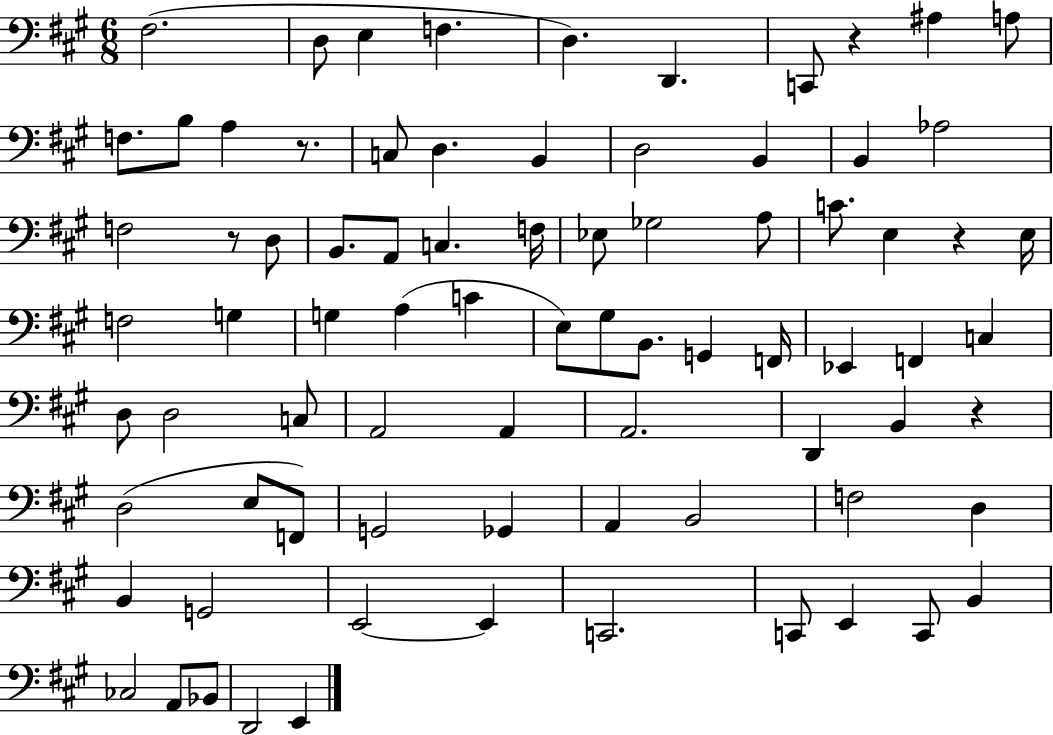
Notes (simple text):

F#3/h. D3/e E3/q F3/q. D3/q. D2/q. C2/e R/q A#3/q A3/e F3/e. B3/e A3/q R/e. C3/e D3/q. B2/q D3/h B2/q B2/q Ab3/h F3/h R/e D3/e B2/e. A2/e C3/q. F3/s Eb3/e Gb3/h A3/e C4/e. E3/q R/q E3/s F3/h G3/q G3/q A3/q C4/q E3/e G#3/e B2/e. G2/q F2/s Eb2/q F2/q C3/q D3/e D3/h C3/e A2/h A2/q A2/h. D2/q B2/q R/q D3/h E3/e F2/e G2/h Gb2/q A2/q B2/h F3/h D3/q B2/q G2/h E2/h E2/q C2/h. C2/e E2/q C2/e B2/q Cb3/h A2/e Bb2/e D2/h E2/q